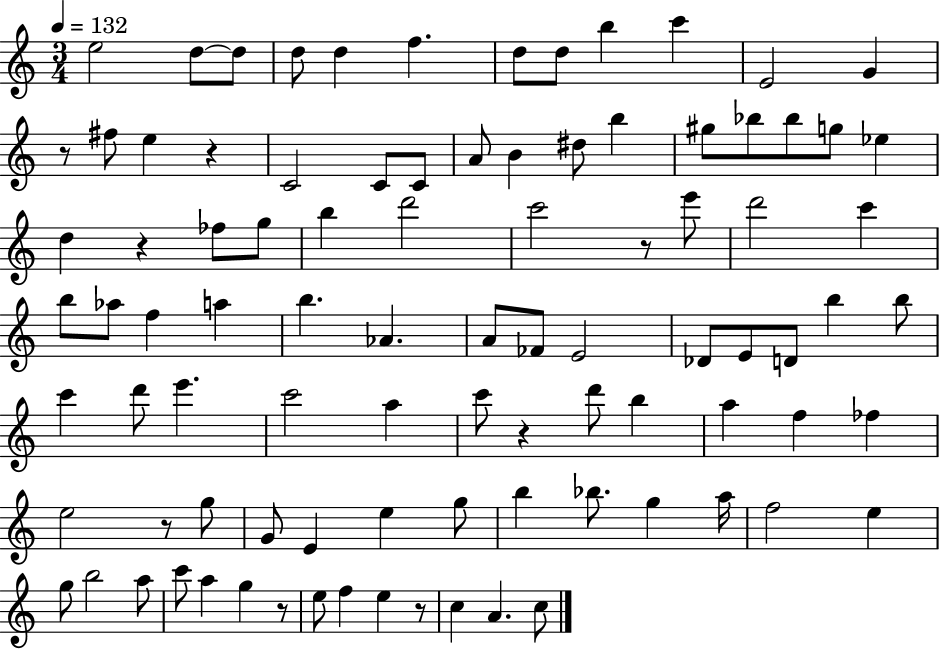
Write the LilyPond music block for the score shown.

{
  \clef treble
  \numericTimeSignature
  \time 3/4
  \key c \major
  \tempo 4 = 132
  e''2 d''8~ d''8 | d''8 d''4 f''4. | d''8 d''8 b''4 c'''4 | e'2 g'4 | \break r8 fis''8 e''4 r4 | c'2 c'8 c'8 | a'8 b'4 dis''8 b''4 | gis''8 bes''8 bes''8 g''8 ees''4 | \break d''4 r4 fes''8 g''8 | b''4 d'''2 | c'''2 r8 e'''8 | d'''2 c'''4 | \break b''8 aes''8 f''4 a''4 | b''4. aes'4. | a'8 fes'8 e'2 | des'8 e'8 d'8 b''4 b''8 | \break c'''4 d'''8 e'''4. | c'''2 a''4 | c'''8 r4 d'''8 b''4 | a''4 f''4 fes''4 | \break e''2 r8 g''8 | g'8 e'4 e''4 g''8 | b''4 bes''8. g''4 a''16 | f''2 e''4 | \break g''8 b''2 a''8 | c'''8 a''4 g''4 r8 | e''8 f''4 e''4 r8 | c''4 a'4. c''8 | \break \bar "|."
}